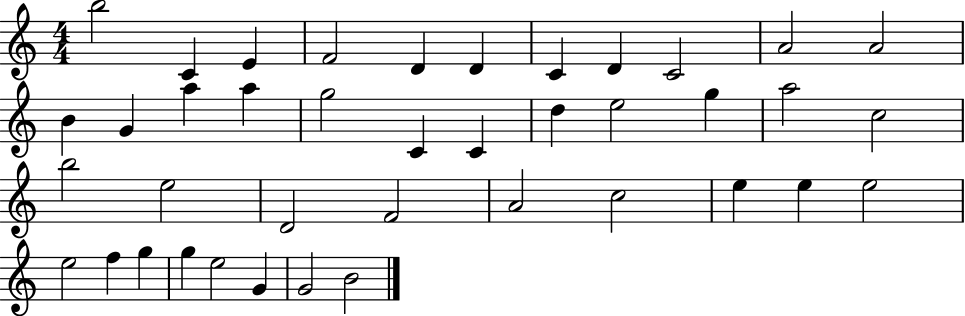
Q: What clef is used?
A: treble